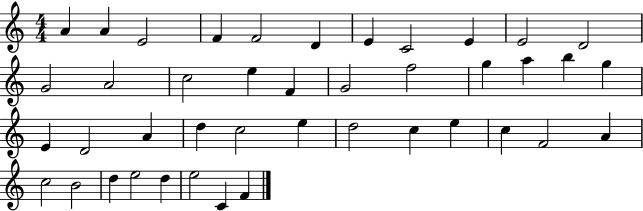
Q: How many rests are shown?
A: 0